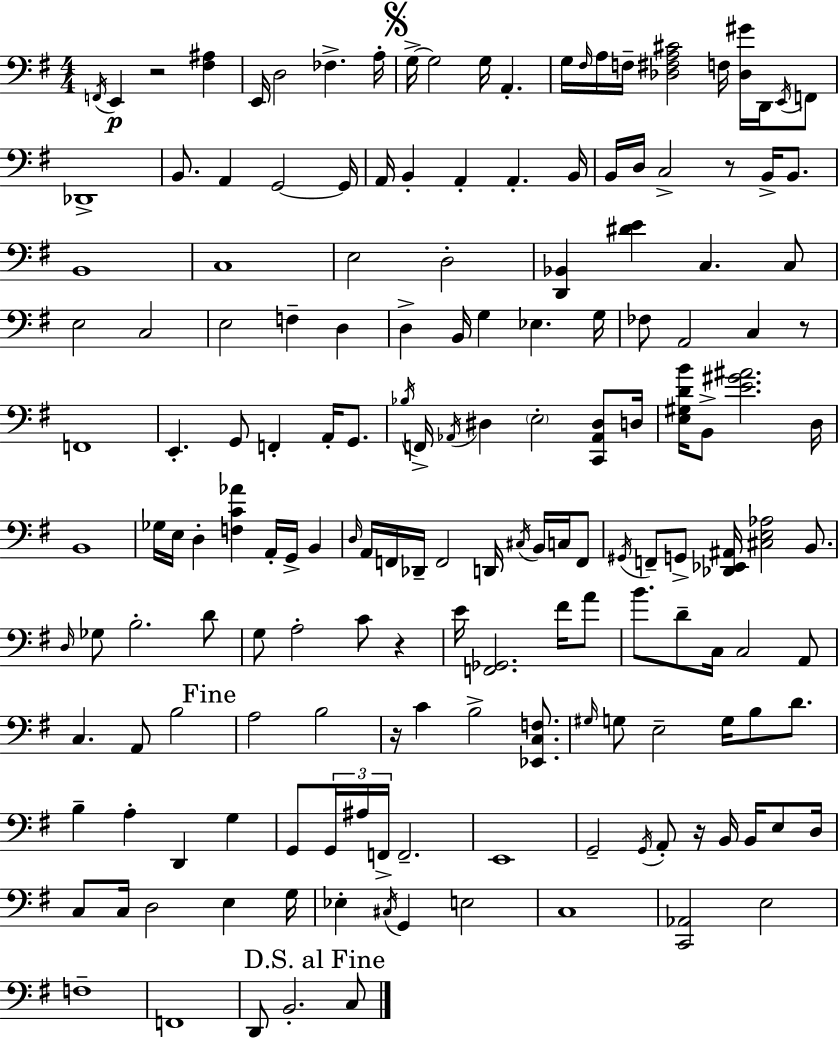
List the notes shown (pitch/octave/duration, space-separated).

{F2/s} E2/q R/h [F#3,A#3]/q E2/s D3/h Fb3/q. A3/s G3/s G3/h G3/s A2/q. G3/s {F#3/s} A3/s F3/s [Db3,F#3,A3,C#4]/h F3/s [Db3,G#4]/s D2/s {E2/s} F2/e Db2/w B2/e. A2/q G2/h G2/s A2/s B2/q A2/q A2/q. B2/s B2/s D3/s C3/h R/e B2/s B2/e. B2/w C3/w E3/h D3/h [D2,Bb2]/q [D#4,E4]/q C3/q. C3/e E3/h C3/h E3/h F3/q D3/q D3/q B2/s G3/q Eb3/q. G3/s Fb3/e A2/h C3/q R/e F2/w E2/q. G2/e F2/q A2/s G2/e. {Bb3/s} F2/s {Ab2/s} D#3/q E3/h [C2,Ab2,D#3]/e D3/s [E3,G#3,D4,B4]/s B2/e [E4,G#4,A#4]/h. D3/s B2/w Gb3/s E3/s D3/q [F3,C4,Ab4]/q A2/s G2/s B2/q {D3/s} A2/s F2/s Db2/s F2/h D2/s {C#3/s} B2/s C3/s F2/e {G#2/s} F2/e G2/e [Db2,Eb2,A#2]/s [C#3,E3,Ab3]/h B2/e. {D3/s} Gb3/e B3/h. D4/e G3/e A3/h C4/e R/q E4/s [F2,Gb2]/h. F#4/s A4/e B4/e. D4/e C3/s C3/h A2/e C3/q. A2/e B3/h A3/h B3/h R/s C4/q B3/h [Eb2,C3,F3]/e. {G#3/s} G3/e E3/h G3/s B3/e D4/e. B3/q A3/q D2/q G3/q G2/e 3(G2/s A#3/s F2/s) F2/h. E2/w G2/h {G2/s} A2/e R/s B2/s B2/s E3/e D3/s C3/e C3/s D3/h E3/q G3/s Eb3/q {C#3/s} G2/q E3/h C3/w [C2,Ab2]/h E3/h F3/w F2/w D2/e B2/h. C3/e